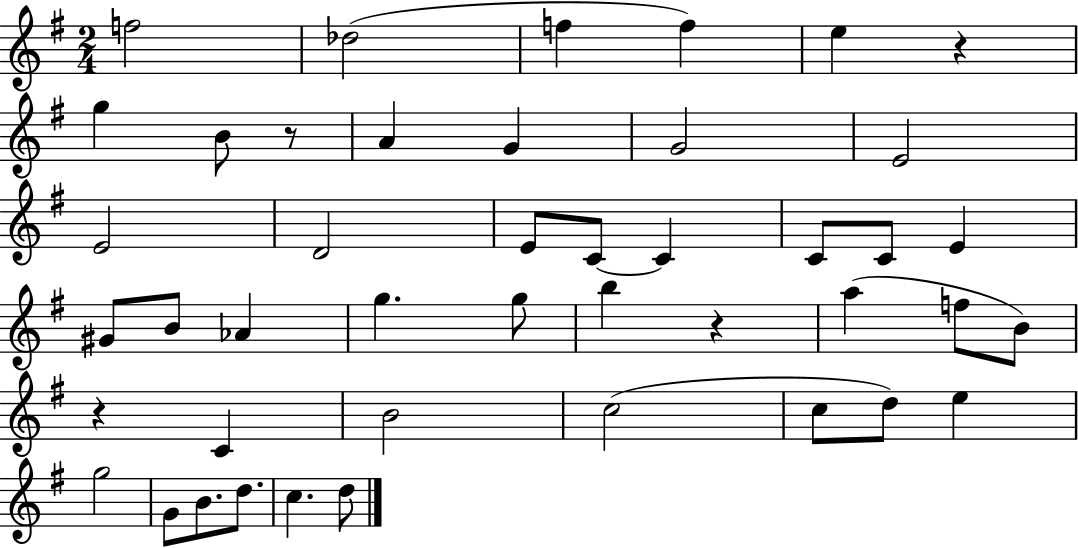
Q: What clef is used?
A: treble